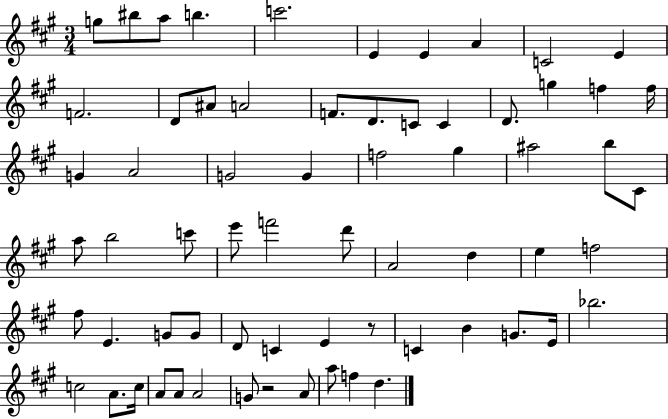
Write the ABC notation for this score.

X:1
T:
M:3/4
L:1/8
K:A
=g ^b a =b3 | =c'6 | E2 E2 A2 | =C4 E2 |
=F6 | D ^A =A4 | =F3/2 D3/2 =C =C2 | D3/2 =g2 =f2 =f/2 |
=G2 A4 | =G4 =G2 | =f4 g2 | ^a4 b C |
a b4 =c' | e' =f'4 d' | A4 d2 | e2 =f4 |
f E3 =G =G | D =C2 E2 z | =C2 B2 =G3/2 E/2 | _b6 |
=c4 A3/2 =c/2 | A A A4 | =G z4 A | a =f2 d3 |]